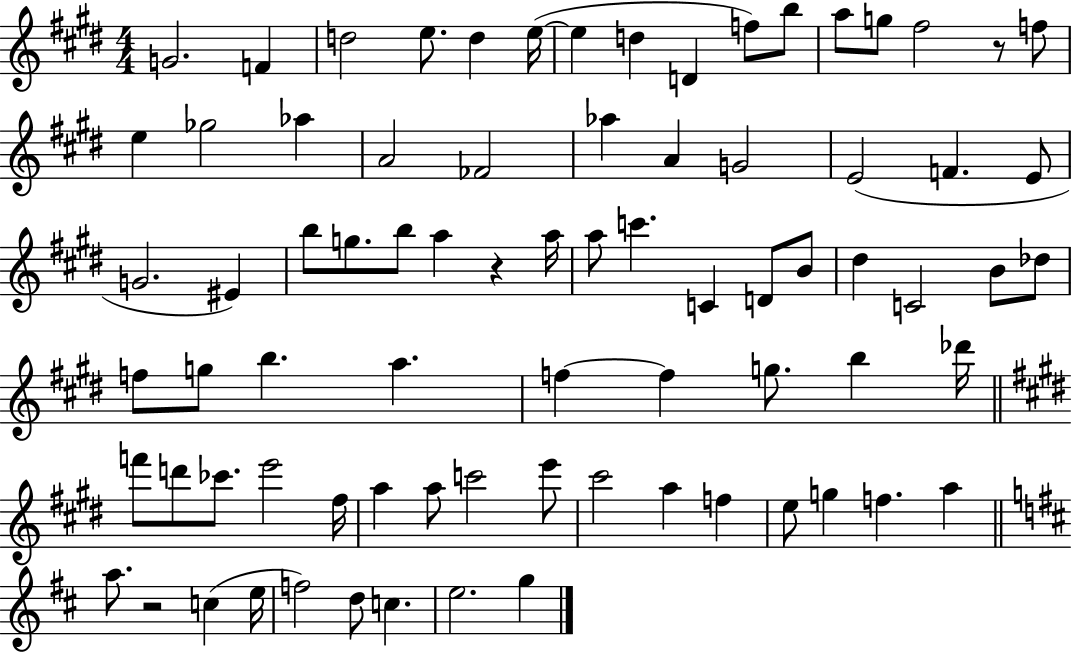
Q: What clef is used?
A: treble